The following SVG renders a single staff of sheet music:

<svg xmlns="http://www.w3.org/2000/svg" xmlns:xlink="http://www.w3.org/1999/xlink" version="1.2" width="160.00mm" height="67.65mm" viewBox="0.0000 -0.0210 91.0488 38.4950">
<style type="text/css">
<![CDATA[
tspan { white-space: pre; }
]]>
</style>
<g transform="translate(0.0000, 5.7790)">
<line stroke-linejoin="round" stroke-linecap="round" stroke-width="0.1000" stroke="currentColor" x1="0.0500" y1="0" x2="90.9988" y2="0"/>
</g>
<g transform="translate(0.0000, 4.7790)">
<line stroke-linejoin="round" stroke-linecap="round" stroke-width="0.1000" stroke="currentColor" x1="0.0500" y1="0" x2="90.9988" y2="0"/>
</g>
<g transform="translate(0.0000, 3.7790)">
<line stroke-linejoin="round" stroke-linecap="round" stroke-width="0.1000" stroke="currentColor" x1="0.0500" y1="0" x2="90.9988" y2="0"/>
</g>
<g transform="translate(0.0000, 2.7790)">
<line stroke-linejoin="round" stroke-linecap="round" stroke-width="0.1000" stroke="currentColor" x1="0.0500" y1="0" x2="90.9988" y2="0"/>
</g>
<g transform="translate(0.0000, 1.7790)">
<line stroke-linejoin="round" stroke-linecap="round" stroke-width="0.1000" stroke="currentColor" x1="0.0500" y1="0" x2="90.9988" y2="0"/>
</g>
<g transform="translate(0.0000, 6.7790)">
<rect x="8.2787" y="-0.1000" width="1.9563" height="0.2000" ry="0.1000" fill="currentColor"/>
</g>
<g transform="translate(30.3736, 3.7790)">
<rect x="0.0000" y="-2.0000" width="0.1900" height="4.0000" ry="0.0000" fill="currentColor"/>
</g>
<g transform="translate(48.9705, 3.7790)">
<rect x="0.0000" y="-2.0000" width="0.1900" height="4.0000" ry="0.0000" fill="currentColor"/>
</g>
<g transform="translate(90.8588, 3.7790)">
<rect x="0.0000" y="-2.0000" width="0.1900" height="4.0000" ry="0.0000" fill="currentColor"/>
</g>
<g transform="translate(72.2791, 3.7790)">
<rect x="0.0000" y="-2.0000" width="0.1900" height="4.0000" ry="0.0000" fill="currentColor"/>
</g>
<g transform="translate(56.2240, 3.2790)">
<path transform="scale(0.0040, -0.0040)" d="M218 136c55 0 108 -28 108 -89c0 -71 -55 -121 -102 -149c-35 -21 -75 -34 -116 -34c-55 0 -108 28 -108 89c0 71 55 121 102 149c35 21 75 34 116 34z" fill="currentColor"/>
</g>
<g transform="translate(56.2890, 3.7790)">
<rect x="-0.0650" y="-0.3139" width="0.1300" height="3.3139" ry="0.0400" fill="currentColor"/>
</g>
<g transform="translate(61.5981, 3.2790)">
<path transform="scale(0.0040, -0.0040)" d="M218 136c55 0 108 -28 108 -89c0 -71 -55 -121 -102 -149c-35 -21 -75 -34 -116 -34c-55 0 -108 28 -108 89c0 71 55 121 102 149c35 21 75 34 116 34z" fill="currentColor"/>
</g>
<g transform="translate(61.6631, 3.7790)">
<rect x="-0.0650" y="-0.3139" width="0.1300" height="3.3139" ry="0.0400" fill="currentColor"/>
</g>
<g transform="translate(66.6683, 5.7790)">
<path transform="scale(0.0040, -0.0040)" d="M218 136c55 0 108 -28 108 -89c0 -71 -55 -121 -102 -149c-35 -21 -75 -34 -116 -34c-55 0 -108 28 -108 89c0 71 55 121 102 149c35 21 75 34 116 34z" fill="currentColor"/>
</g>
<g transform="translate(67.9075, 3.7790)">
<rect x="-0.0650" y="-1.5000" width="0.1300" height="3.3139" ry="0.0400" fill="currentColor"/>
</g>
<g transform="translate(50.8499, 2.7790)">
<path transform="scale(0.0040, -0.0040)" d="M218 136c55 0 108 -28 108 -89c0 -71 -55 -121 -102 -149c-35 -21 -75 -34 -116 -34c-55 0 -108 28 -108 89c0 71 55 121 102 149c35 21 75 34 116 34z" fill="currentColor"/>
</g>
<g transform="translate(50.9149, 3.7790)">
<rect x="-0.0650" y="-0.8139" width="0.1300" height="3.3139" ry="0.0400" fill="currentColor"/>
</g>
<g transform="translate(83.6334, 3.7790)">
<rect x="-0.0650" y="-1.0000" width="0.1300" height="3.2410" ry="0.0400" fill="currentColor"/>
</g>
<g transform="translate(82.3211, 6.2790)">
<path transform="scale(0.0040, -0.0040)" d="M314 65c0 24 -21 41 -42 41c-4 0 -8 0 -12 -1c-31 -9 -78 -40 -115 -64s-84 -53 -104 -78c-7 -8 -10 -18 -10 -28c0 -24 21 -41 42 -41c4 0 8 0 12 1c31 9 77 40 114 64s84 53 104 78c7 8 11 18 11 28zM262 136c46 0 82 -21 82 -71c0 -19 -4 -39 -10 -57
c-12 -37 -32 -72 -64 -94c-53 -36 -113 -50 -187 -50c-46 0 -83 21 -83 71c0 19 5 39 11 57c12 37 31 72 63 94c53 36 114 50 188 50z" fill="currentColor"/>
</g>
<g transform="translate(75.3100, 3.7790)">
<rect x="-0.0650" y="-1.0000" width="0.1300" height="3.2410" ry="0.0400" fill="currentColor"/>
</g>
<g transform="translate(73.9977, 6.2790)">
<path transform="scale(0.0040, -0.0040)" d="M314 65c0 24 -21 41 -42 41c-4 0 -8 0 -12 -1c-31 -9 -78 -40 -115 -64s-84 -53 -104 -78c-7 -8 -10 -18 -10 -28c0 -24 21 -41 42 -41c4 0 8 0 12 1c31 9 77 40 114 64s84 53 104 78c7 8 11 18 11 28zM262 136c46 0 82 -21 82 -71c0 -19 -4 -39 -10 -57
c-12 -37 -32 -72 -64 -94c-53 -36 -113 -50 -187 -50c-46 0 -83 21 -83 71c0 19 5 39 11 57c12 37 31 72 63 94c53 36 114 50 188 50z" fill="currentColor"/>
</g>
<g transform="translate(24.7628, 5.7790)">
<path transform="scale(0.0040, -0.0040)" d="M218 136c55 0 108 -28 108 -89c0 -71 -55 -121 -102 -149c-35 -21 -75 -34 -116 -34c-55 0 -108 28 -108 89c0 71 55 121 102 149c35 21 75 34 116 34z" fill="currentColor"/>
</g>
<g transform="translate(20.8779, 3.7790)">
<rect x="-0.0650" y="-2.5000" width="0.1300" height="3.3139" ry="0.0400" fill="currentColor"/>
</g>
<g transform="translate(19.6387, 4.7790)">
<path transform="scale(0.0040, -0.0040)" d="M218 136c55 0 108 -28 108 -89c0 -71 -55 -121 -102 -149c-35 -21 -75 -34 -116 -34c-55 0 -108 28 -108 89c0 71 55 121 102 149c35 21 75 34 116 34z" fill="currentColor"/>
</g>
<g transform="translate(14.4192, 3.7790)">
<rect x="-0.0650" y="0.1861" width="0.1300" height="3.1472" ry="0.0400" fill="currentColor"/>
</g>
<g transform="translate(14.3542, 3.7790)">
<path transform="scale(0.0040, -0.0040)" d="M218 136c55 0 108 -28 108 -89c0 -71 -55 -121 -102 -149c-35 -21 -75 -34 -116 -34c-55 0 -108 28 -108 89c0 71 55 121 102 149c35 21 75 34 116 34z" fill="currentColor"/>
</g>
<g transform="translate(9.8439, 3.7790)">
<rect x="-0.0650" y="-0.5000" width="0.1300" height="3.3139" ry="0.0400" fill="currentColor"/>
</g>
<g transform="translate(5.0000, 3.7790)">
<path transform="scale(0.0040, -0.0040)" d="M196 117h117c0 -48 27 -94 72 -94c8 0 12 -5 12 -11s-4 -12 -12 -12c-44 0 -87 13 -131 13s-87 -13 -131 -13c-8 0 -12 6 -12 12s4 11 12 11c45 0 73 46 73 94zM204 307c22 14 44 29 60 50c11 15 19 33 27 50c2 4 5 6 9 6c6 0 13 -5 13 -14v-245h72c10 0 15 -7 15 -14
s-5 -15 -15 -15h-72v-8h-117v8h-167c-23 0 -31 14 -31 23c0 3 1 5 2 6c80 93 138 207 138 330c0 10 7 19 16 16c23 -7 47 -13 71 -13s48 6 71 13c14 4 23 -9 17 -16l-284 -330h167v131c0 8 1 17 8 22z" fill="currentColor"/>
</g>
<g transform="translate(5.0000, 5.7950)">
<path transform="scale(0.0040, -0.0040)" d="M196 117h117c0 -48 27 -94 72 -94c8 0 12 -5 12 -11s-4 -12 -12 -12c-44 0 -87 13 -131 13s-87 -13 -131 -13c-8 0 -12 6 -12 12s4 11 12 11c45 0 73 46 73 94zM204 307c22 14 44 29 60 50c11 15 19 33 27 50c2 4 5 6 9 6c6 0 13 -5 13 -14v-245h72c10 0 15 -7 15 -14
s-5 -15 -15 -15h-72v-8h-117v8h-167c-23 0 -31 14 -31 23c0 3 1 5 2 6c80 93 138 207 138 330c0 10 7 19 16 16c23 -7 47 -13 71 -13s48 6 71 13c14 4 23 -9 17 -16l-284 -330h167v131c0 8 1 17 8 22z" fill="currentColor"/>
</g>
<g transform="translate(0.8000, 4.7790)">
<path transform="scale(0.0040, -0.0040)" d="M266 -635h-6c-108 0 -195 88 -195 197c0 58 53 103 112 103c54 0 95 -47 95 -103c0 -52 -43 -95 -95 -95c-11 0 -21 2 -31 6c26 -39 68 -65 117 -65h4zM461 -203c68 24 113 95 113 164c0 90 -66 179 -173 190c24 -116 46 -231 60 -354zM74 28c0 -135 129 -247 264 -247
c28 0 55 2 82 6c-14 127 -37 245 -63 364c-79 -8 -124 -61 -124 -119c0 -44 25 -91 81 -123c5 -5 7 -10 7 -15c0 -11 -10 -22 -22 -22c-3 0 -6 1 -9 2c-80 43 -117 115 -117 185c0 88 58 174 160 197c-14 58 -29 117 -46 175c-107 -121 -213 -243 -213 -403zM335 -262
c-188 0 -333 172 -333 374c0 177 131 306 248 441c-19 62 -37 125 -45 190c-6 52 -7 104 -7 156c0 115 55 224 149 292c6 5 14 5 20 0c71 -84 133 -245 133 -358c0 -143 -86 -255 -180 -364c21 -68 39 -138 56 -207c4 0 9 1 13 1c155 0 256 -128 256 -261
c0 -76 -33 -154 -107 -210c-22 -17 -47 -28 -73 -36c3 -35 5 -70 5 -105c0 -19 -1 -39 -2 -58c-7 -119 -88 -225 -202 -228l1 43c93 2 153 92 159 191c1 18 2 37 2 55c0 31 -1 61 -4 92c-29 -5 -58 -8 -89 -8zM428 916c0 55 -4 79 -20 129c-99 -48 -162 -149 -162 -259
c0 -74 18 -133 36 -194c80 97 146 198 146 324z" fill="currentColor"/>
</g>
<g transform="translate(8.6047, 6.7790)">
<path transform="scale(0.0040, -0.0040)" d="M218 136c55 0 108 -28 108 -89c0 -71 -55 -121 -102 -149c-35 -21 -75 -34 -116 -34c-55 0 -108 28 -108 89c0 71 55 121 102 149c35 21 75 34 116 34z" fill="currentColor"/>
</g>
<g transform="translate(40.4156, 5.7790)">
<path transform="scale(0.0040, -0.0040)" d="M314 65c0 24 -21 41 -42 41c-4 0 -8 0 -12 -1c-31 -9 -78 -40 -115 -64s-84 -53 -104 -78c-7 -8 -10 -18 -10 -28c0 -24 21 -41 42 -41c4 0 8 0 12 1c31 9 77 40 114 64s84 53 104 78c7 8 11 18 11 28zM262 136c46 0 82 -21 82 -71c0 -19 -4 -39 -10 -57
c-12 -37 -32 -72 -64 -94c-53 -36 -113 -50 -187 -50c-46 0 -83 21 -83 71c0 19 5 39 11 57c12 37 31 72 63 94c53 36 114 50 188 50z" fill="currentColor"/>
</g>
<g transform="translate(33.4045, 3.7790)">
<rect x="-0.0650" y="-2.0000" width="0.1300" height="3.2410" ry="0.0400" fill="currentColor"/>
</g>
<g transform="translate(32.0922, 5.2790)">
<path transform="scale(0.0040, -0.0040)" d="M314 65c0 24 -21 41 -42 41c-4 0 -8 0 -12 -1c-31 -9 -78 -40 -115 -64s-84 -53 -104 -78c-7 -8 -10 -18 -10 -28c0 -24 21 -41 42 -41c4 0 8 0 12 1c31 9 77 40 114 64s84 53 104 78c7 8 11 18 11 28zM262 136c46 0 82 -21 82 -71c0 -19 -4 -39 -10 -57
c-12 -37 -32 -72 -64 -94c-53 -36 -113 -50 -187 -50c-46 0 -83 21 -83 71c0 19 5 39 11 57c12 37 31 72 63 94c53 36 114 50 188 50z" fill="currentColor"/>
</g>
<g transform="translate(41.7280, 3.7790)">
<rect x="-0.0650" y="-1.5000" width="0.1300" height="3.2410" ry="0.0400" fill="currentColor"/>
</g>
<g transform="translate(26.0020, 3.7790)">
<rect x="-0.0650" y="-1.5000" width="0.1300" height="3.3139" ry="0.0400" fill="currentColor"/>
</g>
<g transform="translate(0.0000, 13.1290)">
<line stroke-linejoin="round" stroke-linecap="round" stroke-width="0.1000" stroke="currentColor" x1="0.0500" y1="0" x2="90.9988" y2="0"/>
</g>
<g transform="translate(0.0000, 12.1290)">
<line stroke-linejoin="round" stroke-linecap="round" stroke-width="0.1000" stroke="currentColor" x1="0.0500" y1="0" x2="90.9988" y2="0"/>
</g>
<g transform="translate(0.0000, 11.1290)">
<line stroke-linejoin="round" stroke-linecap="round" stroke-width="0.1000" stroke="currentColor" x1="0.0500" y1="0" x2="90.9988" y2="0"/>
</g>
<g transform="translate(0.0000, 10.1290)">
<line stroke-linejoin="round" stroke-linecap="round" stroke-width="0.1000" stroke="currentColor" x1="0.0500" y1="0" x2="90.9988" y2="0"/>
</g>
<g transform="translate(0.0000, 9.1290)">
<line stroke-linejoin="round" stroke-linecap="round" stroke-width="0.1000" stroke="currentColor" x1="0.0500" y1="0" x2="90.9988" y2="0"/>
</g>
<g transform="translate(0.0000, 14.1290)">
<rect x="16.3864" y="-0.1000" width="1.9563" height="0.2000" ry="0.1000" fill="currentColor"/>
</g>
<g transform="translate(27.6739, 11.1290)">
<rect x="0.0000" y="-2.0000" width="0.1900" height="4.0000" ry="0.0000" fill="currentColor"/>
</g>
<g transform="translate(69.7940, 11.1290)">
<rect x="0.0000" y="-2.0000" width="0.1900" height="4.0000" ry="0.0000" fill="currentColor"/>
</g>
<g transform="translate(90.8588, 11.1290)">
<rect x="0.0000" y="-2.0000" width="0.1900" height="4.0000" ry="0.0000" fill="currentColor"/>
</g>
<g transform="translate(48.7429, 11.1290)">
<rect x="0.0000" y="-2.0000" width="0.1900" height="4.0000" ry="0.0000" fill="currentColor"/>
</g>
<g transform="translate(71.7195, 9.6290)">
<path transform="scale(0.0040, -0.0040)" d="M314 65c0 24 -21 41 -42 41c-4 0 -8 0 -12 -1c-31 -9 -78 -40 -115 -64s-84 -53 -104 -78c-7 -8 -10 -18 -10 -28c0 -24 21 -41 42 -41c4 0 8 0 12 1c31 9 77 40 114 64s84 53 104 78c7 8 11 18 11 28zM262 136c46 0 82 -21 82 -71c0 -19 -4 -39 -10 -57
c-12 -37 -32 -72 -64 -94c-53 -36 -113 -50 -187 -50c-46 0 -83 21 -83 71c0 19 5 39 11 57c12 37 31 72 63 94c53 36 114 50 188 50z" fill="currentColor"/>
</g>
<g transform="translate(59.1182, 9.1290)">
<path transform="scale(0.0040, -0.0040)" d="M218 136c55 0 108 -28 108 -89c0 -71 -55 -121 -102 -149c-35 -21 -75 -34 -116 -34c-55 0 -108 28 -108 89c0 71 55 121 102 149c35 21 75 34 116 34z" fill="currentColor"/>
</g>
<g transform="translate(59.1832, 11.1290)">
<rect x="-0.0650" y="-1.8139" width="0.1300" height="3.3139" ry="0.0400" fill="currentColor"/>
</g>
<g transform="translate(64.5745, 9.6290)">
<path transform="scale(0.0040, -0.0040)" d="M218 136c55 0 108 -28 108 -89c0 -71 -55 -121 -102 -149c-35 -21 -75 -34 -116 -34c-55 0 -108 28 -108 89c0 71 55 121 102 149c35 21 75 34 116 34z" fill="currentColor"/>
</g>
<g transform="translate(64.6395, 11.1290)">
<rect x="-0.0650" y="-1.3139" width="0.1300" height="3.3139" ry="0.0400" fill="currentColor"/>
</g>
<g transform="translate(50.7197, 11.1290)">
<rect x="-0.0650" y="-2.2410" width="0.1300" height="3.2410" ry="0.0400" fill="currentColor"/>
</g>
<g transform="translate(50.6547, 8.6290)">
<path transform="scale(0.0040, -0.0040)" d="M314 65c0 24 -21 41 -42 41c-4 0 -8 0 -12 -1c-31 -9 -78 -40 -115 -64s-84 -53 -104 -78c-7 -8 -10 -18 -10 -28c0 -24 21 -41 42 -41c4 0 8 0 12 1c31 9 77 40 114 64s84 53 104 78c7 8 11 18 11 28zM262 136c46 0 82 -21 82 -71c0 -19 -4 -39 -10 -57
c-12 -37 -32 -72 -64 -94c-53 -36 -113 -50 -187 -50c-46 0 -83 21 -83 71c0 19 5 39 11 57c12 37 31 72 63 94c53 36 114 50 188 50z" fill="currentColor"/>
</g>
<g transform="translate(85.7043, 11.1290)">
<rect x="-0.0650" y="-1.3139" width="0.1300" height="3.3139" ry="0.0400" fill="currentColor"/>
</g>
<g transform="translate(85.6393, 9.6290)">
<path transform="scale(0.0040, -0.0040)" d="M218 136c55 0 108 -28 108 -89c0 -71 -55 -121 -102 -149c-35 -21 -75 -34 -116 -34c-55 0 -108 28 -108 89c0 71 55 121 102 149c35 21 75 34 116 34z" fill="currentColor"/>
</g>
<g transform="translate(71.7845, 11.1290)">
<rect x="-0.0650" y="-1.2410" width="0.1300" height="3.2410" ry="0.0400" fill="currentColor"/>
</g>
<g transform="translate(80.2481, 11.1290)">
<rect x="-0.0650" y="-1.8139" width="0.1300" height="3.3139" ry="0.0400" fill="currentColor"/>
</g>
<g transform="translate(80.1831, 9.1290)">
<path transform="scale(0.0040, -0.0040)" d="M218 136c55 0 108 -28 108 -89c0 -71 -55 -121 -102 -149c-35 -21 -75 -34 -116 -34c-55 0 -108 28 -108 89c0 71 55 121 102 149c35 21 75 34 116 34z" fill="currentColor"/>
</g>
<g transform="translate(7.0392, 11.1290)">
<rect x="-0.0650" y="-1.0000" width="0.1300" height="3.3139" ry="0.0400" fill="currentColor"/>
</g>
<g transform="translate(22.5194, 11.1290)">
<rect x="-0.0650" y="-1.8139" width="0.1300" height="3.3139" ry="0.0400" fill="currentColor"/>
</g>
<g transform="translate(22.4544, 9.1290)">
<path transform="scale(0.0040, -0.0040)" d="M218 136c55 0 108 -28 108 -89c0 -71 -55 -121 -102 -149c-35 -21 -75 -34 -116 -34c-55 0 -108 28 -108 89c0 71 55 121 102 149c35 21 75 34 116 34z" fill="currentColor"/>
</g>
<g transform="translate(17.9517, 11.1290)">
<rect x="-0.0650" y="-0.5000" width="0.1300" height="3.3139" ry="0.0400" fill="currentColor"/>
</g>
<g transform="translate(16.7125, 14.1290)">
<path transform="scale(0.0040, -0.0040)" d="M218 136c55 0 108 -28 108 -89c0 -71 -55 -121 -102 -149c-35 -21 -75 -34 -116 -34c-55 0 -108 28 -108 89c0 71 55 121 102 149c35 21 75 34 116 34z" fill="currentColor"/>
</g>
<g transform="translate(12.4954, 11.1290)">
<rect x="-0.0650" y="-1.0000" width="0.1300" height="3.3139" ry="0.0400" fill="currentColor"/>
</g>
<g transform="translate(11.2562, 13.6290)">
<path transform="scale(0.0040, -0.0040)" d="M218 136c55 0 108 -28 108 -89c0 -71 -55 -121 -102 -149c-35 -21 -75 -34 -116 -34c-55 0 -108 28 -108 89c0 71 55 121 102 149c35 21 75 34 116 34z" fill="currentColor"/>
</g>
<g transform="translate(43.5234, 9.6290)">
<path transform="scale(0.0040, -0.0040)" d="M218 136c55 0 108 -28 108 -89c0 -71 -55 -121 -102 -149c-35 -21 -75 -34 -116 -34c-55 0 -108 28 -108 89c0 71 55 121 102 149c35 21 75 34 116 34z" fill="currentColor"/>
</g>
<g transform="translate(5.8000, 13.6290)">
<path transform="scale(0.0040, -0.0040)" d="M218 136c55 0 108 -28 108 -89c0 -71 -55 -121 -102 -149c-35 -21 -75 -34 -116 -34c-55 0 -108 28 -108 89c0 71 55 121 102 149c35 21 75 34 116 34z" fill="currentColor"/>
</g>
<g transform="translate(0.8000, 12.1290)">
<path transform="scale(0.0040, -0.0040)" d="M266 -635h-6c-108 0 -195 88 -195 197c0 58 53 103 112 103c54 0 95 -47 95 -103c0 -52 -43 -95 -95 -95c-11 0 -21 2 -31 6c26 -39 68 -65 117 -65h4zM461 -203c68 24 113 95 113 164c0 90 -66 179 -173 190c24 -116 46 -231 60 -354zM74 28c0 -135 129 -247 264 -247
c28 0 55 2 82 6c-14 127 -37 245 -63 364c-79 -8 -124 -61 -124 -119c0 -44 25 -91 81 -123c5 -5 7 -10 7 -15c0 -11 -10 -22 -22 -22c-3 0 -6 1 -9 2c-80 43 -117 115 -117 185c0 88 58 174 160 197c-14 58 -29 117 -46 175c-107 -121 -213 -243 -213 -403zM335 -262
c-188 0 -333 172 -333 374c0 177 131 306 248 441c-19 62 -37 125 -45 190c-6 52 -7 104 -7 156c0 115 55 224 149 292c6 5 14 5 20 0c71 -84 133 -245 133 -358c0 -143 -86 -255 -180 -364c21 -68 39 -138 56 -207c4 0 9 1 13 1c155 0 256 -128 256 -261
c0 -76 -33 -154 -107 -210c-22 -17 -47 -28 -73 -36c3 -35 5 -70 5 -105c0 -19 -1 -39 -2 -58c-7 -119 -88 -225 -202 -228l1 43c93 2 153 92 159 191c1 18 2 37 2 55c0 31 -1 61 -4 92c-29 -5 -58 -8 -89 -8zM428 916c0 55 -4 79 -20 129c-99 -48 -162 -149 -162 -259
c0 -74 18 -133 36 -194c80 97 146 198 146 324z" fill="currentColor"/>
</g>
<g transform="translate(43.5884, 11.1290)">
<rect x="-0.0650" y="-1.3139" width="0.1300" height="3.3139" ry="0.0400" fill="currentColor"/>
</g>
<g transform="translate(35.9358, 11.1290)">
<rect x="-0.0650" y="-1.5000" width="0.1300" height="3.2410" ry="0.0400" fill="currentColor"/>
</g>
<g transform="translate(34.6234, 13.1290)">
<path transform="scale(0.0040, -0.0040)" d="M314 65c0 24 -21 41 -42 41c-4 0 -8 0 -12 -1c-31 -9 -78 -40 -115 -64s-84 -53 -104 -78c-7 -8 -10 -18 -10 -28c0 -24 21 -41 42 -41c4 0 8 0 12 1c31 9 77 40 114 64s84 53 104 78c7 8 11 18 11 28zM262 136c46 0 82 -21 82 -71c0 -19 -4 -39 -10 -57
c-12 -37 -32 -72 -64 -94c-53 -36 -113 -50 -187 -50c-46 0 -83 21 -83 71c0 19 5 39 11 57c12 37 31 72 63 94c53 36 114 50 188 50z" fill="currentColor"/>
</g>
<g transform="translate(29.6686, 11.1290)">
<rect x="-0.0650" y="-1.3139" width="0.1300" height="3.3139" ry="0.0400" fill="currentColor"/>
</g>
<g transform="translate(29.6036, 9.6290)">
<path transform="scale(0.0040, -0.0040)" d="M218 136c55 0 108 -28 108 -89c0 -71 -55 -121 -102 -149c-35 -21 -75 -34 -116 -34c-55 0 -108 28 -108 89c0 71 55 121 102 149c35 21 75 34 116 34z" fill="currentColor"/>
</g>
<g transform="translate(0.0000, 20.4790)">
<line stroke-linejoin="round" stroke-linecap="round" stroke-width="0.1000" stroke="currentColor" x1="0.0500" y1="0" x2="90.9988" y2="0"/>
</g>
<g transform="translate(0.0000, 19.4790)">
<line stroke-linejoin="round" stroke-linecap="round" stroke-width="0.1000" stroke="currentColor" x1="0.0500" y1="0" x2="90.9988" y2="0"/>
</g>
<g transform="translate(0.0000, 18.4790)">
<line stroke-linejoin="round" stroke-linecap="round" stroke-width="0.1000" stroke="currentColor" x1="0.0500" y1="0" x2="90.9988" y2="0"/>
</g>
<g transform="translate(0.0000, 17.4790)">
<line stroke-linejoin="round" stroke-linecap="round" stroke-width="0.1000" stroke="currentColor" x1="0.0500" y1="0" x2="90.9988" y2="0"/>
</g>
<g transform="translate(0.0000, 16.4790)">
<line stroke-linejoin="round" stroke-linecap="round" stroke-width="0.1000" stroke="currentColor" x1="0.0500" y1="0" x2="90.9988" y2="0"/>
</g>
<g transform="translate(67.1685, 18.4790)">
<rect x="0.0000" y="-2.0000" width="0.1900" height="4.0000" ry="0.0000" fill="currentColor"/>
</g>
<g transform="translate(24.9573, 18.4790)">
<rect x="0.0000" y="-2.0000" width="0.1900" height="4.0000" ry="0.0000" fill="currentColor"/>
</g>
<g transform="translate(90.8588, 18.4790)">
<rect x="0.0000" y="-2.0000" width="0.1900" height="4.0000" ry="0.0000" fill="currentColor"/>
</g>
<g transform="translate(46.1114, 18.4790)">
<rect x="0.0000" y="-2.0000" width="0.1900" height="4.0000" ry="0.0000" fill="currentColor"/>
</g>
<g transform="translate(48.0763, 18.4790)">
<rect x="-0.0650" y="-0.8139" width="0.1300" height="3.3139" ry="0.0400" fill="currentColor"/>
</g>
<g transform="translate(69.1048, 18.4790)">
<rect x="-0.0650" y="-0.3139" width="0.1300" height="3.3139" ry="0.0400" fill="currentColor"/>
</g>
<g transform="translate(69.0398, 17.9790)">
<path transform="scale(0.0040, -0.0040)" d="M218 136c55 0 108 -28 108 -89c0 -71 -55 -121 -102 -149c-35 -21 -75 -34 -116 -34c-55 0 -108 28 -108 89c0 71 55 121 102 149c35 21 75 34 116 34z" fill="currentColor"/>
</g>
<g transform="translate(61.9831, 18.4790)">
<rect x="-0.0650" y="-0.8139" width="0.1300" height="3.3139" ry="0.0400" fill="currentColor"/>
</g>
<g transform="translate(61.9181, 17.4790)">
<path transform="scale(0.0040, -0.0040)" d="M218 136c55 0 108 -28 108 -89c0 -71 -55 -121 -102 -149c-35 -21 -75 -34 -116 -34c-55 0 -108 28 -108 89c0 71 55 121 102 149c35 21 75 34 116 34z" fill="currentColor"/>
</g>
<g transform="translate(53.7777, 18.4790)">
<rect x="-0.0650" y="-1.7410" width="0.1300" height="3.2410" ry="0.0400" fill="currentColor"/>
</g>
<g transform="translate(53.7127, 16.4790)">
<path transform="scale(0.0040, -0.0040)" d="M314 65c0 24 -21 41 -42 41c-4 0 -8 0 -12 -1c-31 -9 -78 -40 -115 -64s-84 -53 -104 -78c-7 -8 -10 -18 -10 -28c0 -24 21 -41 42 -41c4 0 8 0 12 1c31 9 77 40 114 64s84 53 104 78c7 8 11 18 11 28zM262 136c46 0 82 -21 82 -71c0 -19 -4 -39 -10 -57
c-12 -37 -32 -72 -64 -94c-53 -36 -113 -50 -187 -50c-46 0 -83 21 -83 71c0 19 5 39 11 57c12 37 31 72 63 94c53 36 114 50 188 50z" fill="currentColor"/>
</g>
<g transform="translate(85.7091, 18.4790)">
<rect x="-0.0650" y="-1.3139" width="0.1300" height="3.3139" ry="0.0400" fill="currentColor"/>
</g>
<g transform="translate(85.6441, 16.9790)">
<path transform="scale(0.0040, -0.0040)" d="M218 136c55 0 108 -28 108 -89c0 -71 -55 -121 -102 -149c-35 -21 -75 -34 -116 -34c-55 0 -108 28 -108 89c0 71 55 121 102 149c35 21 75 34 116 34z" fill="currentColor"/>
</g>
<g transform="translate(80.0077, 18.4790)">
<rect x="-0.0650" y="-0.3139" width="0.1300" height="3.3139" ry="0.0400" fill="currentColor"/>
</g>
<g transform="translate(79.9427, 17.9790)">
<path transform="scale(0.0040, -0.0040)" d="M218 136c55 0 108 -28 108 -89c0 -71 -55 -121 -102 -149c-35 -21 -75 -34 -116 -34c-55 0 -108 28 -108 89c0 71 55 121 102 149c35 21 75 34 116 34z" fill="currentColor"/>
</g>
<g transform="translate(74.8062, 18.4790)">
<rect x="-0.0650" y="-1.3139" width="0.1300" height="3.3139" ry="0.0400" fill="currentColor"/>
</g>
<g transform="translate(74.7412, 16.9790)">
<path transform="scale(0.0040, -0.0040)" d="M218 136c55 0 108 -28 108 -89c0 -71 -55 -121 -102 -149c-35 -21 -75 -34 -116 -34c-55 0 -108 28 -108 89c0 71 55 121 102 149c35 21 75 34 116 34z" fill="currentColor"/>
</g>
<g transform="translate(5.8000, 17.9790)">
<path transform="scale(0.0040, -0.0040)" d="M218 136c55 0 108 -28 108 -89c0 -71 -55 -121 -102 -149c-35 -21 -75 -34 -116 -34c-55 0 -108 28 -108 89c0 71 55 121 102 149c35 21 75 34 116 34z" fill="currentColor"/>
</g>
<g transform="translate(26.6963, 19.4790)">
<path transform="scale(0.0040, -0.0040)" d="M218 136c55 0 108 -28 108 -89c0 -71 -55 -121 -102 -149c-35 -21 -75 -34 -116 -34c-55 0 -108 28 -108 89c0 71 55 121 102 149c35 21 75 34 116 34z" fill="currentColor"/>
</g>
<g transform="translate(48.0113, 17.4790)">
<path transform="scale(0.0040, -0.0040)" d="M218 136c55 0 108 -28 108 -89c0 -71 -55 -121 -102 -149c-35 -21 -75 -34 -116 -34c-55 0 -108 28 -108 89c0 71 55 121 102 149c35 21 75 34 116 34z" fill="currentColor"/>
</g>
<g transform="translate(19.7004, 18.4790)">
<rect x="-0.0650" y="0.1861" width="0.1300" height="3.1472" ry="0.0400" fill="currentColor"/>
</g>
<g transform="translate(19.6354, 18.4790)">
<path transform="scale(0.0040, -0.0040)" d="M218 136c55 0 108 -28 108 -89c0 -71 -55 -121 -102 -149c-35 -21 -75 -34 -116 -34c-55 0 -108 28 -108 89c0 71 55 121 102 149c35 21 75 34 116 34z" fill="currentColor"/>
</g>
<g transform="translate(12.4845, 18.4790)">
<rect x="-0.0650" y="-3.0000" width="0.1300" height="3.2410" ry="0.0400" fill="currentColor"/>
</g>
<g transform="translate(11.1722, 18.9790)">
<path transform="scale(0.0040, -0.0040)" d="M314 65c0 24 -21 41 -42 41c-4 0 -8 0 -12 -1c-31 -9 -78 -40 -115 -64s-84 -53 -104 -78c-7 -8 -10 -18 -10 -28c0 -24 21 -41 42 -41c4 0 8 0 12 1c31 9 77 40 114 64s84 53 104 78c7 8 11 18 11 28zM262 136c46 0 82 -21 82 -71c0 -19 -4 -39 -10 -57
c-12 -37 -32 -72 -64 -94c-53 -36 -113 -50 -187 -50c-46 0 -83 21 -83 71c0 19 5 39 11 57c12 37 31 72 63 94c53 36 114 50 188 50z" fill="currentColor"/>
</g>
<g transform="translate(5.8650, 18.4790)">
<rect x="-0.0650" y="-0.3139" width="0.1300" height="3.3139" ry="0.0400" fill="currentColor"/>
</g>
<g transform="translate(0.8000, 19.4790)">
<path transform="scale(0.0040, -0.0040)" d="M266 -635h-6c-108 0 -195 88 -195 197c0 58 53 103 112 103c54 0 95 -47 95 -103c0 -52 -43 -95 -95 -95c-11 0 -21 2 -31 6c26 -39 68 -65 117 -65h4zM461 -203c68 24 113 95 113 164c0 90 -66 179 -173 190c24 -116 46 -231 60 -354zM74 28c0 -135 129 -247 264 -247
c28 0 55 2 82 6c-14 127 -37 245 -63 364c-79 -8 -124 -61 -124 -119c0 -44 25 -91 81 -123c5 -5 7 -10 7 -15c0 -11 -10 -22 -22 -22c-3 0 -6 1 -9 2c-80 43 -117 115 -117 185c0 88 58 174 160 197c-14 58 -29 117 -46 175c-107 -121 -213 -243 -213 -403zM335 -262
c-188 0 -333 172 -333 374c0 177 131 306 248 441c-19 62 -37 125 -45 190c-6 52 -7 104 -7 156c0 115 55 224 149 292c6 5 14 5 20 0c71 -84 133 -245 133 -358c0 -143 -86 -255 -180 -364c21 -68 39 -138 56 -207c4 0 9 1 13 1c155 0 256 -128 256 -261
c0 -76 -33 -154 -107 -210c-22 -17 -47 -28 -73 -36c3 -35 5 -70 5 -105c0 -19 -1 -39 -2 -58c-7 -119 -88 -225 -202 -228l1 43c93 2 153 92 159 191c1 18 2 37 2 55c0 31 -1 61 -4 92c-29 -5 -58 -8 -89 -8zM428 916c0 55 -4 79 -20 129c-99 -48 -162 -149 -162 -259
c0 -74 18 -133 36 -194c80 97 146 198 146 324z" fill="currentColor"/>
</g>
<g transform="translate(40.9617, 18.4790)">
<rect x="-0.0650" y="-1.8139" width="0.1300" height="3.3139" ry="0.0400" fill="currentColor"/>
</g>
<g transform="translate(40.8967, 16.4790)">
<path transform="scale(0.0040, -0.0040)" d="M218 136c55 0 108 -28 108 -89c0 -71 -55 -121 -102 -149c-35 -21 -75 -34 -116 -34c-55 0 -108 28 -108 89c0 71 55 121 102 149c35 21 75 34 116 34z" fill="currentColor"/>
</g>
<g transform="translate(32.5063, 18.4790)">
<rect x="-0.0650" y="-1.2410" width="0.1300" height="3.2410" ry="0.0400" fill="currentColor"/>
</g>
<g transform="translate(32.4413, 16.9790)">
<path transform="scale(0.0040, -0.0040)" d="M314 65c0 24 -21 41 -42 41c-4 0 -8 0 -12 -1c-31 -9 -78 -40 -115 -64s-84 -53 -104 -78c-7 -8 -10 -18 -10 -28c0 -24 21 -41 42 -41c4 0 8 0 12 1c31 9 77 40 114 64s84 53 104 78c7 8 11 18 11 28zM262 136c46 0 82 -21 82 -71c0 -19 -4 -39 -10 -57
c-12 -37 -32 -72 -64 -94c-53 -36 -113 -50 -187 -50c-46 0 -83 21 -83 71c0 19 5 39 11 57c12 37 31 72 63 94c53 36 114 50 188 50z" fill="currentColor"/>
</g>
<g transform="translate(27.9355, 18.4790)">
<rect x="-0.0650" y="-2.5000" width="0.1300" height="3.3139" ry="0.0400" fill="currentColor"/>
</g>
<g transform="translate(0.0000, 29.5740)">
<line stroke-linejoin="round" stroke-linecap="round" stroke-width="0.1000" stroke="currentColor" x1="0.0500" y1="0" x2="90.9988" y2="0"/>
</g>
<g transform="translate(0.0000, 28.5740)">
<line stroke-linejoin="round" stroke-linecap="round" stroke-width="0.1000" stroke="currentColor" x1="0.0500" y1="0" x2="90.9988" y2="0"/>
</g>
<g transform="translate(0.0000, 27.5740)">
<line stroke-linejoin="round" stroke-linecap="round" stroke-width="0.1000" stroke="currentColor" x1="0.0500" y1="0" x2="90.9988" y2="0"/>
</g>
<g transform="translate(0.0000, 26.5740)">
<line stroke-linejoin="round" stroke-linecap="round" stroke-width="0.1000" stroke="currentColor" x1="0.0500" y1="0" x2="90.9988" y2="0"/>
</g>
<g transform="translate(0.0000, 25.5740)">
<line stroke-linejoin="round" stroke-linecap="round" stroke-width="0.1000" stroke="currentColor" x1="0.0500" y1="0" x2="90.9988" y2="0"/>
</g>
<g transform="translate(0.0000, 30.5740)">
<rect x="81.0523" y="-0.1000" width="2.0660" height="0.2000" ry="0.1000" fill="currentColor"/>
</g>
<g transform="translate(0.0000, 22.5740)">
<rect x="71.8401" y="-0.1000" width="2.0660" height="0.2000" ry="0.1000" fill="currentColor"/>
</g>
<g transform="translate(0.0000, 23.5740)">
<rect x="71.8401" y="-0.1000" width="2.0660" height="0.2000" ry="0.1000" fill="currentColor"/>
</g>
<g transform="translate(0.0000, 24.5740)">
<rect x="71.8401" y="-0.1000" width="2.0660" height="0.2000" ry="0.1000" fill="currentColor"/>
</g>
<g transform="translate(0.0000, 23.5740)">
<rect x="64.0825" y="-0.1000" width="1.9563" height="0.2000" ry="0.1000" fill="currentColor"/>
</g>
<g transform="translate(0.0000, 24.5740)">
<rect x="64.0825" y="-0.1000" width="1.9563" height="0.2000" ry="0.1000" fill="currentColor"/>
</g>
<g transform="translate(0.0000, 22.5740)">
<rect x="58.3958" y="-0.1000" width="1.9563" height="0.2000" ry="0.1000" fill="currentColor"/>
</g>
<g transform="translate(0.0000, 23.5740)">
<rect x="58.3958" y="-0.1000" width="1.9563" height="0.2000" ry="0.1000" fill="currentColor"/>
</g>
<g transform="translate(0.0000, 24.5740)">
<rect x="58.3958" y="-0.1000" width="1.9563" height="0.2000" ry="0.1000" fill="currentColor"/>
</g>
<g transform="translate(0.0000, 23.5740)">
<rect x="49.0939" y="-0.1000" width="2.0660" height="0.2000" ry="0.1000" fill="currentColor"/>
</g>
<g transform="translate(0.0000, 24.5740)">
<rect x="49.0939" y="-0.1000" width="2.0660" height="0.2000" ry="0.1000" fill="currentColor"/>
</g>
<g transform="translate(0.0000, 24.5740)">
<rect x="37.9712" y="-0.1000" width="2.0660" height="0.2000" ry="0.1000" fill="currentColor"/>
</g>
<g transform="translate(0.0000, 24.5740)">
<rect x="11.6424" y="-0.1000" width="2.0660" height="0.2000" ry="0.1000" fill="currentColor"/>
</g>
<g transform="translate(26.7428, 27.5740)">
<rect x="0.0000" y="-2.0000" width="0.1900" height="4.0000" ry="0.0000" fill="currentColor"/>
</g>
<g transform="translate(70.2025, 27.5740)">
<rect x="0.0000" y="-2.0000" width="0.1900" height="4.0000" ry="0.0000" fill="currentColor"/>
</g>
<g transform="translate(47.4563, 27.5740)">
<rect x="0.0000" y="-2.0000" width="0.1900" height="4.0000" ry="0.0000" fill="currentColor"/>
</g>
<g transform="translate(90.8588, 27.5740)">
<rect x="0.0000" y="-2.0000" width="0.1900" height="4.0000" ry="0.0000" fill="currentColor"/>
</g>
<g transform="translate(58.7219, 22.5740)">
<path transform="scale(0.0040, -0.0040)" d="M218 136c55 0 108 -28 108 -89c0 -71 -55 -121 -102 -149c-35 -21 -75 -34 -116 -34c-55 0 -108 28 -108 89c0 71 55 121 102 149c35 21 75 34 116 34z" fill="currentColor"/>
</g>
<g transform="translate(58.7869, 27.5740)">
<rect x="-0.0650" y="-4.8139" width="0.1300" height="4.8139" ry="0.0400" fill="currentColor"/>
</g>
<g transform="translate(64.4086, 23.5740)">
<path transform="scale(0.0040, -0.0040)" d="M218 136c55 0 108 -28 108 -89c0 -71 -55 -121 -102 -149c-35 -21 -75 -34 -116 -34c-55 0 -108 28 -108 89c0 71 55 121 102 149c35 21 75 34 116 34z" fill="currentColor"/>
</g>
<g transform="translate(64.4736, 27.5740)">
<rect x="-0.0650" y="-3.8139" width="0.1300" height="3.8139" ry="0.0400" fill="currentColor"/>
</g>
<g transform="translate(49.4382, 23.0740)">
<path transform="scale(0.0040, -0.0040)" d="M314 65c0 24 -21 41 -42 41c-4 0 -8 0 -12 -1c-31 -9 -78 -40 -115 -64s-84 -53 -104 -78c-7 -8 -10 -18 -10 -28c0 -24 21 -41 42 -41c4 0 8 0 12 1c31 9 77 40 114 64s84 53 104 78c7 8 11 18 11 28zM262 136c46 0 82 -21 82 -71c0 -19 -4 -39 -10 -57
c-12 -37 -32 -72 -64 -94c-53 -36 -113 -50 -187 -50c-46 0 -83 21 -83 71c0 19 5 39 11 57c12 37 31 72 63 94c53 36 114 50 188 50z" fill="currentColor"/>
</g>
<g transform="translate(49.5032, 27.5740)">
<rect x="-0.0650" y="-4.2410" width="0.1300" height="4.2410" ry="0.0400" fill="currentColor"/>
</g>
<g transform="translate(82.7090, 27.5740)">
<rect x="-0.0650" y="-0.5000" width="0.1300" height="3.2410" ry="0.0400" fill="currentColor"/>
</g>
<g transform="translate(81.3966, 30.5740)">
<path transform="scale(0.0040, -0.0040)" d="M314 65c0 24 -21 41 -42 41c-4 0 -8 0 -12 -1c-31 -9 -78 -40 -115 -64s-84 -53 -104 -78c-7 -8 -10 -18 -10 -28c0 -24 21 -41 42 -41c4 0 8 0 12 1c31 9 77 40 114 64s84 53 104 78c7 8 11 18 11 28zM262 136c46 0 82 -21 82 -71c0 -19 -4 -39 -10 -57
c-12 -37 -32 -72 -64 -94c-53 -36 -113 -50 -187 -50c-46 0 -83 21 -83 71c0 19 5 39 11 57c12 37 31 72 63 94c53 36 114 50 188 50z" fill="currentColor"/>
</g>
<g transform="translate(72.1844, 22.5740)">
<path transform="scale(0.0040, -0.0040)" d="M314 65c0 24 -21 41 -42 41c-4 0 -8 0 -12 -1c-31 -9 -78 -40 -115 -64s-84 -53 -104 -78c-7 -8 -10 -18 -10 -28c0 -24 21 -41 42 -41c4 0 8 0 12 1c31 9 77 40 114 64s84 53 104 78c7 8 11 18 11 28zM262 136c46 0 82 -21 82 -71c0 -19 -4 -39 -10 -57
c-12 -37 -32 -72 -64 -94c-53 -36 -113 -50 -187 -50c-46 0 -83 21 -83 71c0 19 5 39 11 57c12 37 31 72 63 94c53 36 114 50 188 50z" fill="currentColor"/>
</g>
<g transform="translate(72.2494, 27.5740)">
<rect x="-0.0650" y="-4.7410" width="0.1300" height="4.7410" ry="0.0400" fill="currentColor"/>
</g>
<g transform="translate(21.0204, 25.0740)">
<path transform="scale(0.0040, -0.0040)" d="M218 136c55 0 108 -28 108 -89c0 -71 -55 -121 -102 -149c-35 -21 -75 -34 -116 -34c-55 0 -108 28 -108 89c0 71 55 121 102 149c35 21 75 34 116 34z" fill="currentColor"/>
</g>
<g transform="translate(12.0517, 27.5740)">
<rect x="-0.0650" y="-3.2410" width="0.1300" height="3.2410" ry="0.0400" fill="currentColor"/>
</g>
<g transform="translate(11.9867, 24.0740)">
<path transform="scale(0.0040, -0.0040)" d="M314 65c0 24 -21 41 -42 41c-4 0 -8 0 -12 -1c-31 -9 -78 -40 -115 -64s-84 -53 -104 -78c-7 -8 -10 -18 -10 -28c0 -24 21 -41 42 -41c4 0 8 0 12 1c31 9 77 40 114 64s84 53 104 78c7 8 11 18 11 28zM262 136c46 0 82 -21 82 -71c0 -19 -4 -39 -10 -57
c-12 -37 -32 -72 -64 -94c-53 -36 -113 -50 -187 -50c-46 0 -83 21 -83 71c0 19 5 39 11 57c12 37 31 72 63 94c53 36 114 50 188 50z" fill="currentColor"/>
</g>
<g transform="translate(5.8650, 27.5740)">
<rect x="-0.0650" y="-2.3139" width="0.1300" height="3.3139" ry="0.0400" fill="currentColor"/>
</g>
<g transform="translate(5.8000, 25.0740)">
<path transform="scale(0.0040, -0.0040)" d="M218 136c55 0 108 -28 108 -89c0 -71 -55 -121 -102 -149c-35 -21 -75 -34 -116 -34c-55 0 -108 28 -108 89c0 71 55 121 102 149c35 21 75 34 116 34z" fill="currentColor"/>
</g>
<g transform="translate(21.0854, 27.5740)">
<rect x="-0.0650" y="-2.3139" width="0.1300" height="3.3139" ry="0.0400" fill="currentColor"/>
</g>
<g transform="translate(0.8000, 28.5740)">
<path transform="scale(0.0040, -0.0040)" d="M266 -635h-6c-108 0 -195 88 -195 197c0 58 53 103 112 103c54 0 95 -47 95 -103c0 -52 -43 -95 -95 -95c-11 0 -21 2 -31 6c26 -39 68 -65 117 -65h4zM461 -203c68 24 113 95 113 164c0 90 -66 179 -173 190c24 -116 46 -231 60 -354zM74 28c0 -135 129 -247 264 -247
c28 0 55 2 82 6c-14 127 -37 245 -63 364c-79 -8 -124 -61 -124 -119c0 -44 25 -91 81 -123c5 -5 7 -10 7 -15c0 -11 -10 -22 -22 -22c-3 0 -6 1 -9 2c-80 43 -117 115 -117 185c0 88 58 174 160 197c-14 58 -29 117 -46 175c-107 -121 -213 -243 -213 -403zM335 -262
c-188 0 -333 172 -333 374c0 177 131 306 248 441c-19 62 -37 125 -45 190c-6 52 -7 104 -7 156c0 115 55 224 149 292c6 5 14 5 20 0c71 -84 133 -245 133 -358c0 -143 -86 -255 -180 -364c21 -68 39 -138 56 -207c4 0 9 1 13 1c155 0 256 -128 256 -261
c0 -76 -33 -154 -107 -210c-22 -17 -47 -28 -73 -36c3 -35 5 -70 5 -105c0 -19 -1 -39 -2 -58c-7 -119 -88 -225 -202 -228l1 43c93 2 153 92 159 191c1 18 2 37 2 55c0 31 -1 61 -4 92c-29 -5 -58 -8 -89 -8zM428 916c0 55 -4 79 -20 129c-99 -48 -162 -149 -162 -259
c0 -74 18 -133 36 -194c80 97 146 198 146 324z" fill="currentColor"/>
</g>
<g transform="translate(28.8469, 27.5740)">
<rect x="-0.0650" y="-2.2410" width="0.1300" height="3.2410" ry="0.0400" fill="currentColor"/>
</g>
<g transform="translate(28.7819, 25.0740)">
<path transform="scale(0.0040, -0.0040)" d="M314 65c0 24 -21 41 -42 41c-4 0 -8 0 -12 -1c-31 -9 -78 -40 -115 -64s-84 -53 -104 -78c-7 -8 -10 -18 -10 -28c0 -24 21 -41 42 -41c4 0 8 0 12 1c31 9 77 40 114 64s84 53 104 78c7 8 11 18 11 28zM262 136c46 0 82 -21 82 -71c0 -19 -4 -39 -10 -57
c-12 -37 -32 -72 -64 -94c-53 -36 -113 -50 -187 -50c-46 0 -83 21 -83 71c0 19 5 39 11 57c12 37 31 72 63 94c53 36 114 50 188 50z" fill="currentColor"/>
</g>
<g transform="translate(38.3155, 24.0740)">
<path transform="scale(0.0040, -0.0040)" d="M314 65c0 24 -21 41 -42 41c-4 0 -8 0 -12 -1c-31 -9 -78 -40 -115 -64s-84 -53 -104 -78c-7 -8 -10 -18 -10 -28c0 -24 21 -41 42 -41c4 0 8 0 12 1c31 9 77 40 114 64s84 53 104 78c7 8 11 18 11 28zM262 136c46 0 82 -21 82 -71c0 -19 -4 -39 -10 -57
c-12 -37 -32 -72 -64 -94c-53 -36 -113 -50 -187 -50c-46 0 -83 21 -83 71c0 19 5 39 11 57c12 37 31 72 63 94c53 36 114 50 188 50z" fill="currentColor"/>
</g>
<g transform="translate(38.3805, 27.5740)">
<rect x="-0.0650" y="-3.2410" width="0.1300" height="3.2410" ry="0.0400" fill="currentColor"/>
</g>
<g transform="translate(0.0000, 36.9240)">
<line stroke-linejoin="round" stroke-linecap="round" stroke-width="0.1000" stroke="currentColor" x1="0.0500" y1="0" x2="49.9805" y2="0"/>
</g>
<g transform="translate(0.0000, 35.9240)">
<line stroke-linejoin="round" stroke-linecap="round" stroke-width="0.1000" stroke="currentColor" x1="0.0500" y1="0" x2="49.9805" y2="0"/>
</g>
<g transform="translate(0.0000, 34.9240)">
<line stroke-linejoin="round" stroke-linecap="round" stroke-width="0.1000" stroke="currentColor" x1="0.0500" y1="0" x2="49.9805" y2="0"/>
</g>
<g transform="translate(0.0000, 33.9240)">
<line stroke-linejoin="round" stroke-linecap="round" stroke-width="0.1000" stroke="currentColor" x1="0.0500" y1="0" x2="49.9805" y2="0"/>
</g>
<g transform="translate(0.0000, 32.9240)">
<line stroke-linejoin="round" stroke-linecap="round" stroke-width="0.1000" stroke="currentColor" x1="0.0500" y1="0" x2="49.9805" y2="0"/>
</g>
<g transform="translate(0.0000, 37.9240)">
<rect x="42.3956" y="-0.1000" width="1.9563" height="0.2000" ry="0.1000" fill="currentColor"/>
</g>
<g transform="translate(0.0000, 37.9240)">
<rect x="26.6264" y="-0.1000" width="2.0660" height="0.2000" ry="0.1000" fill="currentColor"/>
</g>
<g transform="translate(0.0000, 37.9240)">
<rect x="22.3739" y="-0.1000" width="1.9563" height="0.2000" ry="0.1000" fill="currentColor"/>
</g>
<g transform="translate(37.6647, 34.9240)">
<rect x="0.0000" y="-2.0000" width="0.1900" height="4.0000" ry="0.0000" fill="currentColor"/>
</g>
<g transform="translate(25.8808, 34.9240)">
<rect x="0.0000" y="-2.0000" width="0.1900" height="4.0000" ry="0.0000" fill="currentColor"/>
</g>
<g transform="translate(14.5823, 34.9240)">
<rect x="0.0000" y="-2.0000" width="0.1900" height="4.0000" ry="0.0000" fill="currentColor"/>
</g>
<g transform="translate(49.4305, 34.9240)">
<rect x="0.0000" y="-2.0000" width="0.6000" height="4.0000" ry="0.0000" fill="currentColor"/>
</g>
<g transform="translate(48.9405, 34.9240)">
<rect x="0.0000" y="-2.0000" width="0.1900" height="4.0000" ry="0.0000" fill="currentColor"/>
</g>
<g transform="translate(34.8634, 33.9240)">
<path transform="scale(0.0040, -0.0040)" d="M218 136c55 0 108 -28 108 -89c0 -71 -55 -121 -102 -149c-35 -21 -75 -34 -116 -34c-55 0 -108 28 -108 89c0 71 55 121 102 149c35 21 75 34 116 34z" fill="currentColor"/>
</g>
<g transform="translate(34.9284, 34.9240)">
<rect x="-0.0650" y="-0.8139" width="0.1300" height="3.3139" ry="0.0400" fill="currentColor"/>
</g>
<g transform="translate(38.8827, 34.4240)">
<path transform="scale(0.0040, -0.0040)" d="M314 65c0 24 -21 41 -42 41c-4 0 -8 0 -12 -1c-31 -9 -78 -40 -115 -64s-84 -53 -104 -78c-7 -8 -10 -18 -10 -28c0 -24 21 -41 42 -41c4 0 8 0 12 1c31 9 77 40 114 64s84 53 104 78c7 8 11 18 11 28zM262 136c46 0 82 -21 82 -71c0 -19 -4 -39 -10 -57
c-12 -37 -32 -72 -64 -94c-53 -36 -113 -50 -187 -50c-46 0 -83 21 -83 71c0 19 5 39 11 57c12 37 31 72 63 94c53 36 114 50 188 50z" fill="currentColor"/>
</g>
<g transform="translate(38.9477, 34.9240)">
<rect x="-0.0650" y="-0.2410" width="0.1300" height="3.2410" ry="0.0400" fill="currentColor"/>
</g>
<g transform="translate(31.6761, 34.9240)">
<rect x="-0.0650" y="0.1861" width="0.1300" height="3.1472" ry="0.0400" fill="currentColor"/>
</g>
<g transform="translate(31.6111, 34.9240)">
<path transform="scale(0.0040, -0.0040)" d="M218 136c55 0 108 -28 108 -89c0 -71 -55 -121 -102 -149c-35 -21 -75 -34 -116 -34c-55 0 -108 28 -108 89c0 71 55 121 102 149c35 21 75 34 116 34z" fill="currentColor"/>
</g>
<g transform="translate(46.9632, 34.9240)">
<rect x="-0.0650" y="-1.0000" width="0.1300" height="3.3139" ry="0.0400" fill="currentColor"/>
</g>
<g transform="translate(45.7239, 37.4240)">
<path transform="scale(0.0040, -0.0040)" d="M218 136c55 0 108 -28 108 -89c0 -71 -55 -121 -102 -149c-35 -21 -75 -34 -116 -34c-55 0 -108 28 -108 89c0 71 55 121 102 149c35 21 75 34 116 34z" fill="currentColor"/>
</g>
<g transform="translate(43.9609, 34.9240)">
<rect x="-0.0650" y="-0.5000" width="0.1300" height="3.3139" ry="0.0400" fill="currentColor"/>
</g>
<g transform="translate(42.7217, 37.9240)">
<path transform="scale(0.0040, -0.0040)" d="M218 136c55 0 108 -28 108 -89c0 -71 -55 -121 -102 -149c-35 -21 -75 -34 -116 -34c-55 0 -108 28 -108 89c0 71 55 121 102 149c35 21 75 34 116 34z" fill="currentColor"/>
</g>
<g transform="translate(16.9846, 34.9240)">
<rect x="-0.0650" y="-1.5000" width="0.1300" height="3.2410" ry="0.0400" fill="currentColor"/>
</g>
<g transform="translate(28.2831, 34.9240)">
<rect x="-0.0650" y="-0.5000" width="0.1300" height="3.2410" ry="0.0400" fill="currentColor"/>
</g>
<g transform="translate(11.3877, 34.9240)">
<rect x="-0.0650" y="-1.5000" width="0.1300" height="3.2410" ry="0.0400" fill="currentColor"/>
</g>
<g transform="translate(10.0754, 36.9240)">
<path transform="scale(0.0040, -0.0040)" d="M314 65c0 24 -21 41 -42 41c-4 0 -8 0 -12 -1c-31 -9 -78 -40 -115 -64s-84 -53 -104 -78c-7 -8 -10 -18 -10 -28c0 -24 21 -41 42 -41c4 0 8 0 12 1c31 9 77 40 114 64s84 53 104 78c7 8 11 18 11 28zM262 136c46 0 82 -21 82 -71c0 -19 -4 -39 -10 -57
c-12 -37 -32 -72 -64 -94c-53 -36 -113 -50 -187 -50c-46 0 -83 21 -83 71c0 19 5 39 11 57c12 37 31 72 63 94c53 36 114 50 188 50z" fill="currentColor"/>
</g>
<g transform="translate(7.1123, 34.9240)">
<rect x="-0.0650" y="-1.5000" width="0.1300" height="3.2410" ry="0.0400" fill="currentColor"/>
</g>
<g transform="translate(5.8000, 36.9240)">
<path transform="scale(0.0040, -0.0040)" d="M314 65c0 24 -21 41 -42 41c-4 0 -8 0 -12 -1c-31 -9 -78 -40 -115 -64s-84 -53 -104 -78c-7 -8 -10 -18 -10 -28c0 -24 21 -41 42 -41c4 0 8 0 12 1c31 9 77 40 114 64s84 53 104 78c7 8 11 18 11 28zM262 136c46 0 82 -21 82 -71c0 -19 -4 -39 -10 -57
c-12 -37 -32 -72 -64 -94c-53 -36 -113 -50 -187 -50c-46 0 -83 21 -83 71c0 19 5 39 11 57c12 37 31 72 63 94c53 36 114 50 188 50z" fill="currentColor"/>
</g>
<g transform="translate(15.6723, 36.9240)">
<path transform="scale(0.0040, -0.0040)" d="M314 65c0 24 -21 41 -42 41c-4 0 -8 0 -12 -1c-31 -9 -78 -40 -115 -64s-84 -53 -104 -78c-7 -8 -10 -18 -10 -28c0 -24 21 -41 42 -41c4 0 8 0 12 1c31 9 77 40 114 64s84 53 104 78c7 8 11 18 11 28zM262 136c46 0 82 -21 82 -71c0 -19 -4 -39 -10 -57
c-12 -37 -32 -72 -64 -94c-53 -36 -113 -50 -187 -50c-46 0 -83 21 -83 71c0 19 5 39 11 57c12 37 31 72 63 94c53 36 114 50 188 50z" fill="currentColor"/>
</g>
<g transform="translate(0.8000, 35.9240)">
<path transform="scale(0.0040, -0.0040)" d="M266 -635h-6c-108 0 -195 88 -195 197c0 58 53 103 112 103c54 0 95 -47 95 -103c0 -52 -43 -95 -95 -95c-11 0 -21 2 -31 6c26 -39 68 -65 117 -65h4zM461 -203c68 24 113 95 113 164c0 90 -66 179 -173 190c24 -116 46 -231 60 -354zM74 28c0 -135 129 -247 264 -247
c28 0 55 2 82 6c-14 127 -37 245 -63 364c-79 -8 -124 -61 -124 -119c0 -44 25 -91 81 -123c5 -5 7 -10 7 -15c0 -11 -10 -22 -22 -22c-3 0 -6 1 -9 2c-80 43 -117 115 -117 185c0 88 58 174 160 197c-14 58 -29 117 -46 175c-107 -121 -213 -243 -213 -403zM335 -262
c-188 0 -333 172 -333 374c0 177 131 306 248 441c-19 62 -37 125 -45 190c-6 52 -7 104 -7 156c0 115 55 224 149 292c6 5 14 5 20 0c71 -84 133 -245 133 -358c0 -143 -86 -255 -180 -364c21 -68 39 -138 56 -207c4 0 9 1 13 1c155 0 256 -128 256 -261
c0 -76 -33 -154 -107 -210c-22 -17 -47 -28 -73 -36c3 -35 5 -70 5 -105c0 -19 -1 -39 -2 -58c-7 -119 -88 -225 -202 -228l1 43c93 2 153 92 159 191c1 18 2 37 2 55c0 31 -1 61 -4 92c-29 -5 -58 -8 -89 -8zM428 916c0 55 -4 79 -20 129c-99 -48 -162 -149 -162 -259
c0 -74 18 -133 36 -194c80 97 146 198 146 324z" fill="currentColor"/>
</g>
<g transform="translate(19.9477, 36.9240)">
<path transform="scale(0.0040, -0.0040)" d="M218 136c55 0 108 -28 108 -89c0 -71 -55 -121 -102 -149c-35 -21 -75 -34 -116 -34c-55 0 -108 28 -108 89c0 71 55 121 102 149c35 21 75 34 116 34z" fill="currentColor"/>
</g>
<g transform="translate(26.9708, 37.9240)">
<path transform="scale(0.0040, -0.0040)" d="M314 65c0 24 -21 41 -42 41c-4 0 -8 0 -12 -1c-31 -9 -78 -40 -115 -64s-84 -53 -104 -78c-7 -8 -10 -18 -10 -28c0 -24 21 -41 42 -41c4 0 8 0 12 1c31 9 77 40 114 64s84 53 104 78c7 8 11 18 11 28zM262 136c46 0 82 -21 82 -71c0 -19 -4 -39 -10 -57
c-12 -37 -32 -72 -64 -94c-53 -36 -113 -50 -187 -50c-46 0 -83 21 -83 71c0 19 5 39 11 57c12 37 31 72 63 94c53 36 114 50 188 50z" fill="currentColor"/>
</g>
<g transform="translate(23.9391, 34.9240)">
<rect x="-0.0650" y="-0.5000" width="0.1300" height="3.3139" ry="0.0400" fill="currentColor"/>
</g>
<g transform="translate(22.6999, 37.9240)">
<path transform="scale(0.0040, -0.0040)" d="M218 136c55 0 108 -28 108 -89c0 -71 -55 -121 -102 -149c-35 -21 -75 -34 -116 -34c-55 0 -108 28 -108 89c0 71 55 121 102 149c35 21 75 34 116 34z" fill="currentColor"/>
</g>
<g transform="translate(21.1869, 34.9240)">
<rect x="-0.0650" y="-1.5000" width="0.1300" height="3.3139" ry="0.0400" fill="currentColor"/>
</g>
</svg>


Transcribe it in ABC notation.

X:1
T:
M:4/4
L:1/8
K:C
C2 B2 G2 E2 | F4 E4 | d2 c2 c2 E2 | D4 D4 |
D2 D2 C2 f2 | e2 E4 e2 | g4 f2 e2 | e4 f2 e2 |
c2 A4 B2 | G2 e4 f2 | d2 f4 d2 | c2 e2 c2 e2 |
g2 b4 g2 | g4 b4 | d'4 e'2 c'2 | e'4 C4 |
E4 E4 | E4 E2 C2 | C4 B2 d2 | c4 C2 D2 |]